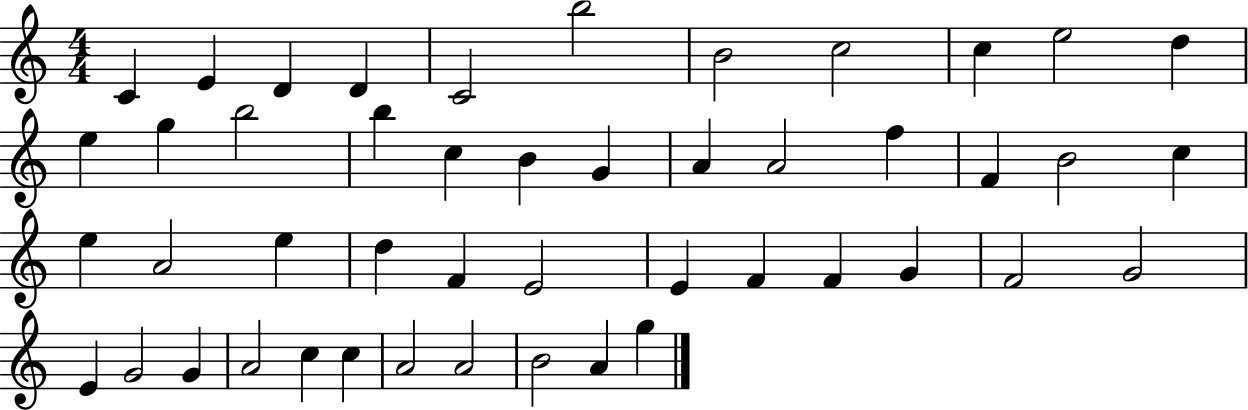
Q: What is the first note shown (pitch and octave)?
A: C4